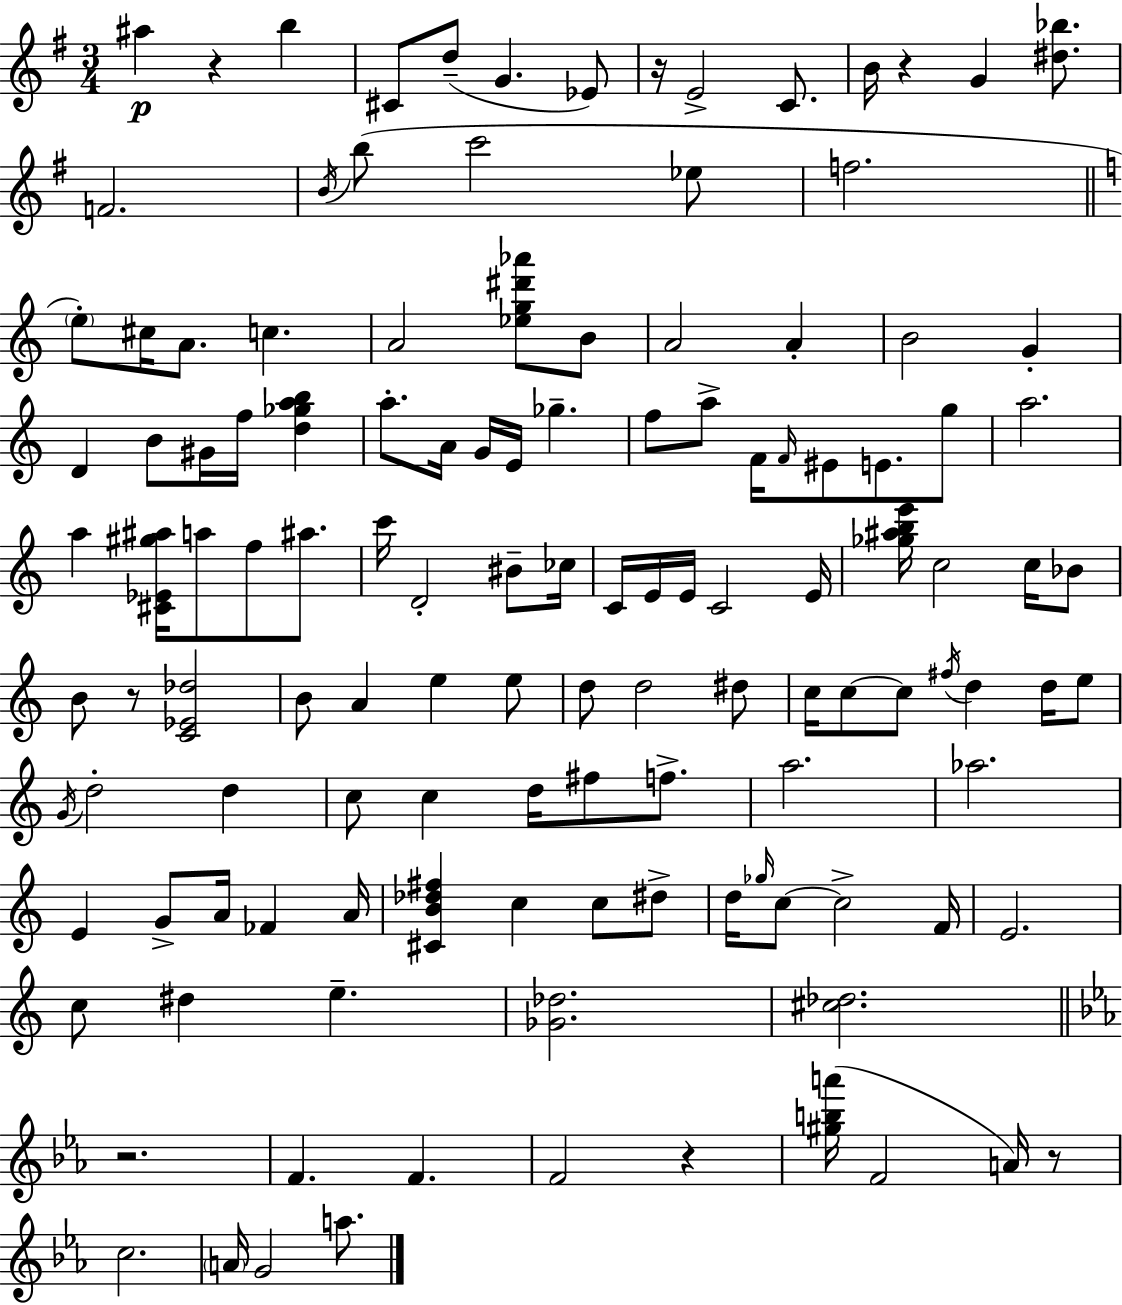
A#5/q R/q B5/q C#4/e D5/e G4/q. Eb4/e R/s E4/h C4/e. B4/s R/q G4/q [D#5,Bb5]/e. F4/h. {B4/s} B5/e C6/h Eb5/e F5/h. E5/e C#5/s A4/e. C5/q. A4/h [Eb5,G5,D#6,Ab6]/e B4/e A4/h A4/q B4/h G4/q D4/q B4/e G#4/s F5/s [D5,Gb5,A5,B5]/q A5/e. A4/s G4/s E4/s Gb5/q. F5/e A5/e F4/s {F4/s} E#4/e E4/e. G5/e A5/h. A5/q [C#4,Eb4,G#5,A#5]/s A5/e F5/e A#5/e. C6/s D4/h B#4/e Cb5/s C4/s E4/s E4/s C4/h E4/s [Gb5,A#5,B5,E6]/s C5/h C5/s Bb4/e B4/e R/e [C4,Eb4,Db5]/h B4/e A4/q E5/q E5/e D5/e D5/h D#5/e C5/s C5/e C5/e {F#5/s} D5/q D5/s E5/e {G4/s} D5/h D5/q C5/e C5/q D5/s F#5/e F5/e. A5/h. Ab5/h. E4/q G4/e A4/s Fb4/q A4/s [C#4,B4,Db5,F#5]/q C5/q C5/e D#5/e D5/s {Gb5/s} C5/e C5/h F4/s E4/h. C5/e D#5/q E5/q. [Gb4,Db5]/h. [C#5,Db5]/h. R/h. F4/q. F4/q. F4/h R/q [G#5,B5,A6]/s F4/h A4/s R/e C5/h. A4/s G4/h A5/e.